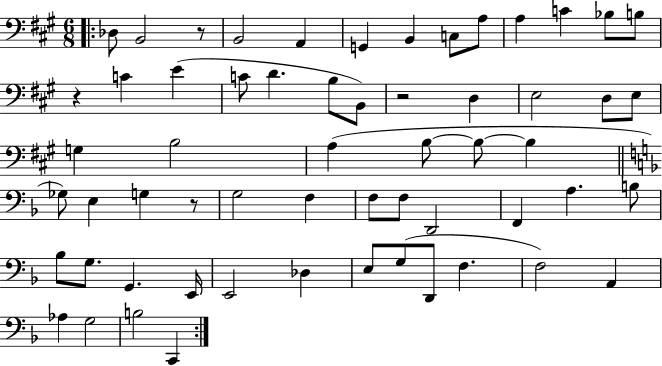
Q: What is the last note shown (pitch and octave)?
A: C2